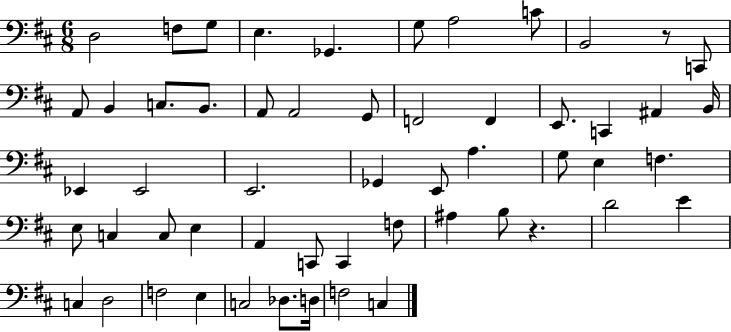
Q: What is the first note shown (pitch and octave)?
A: D3